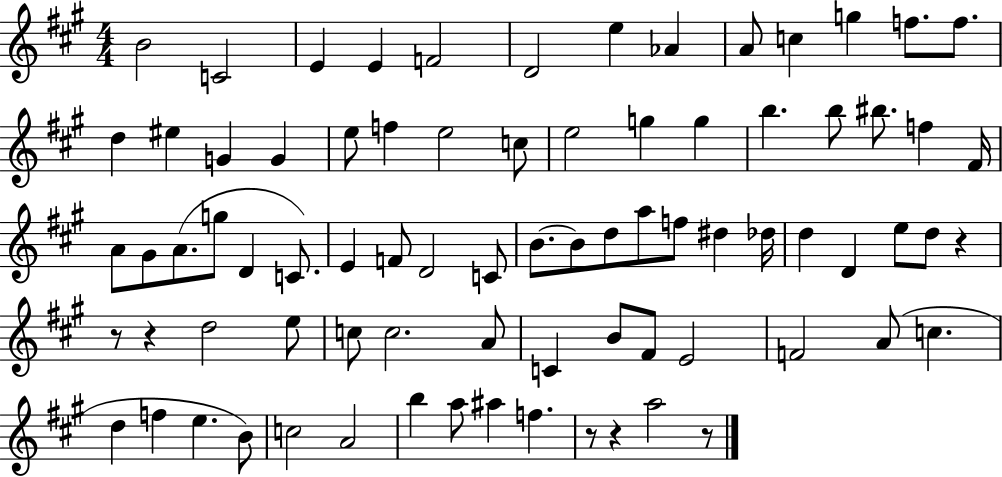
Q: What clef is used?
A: treble